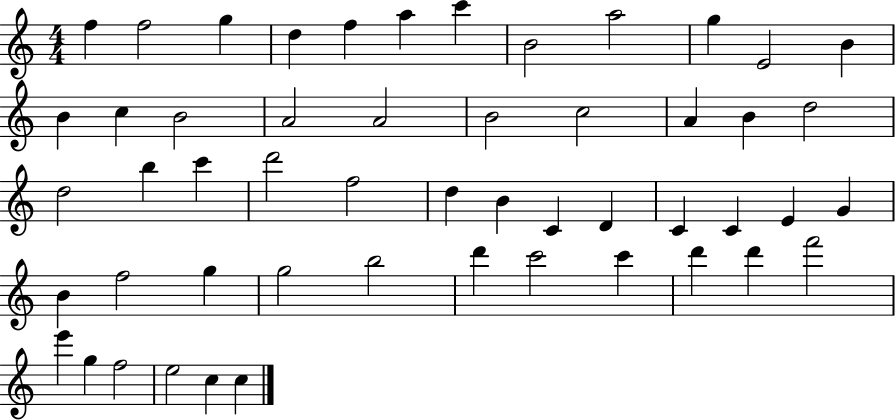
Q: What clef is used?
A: treble